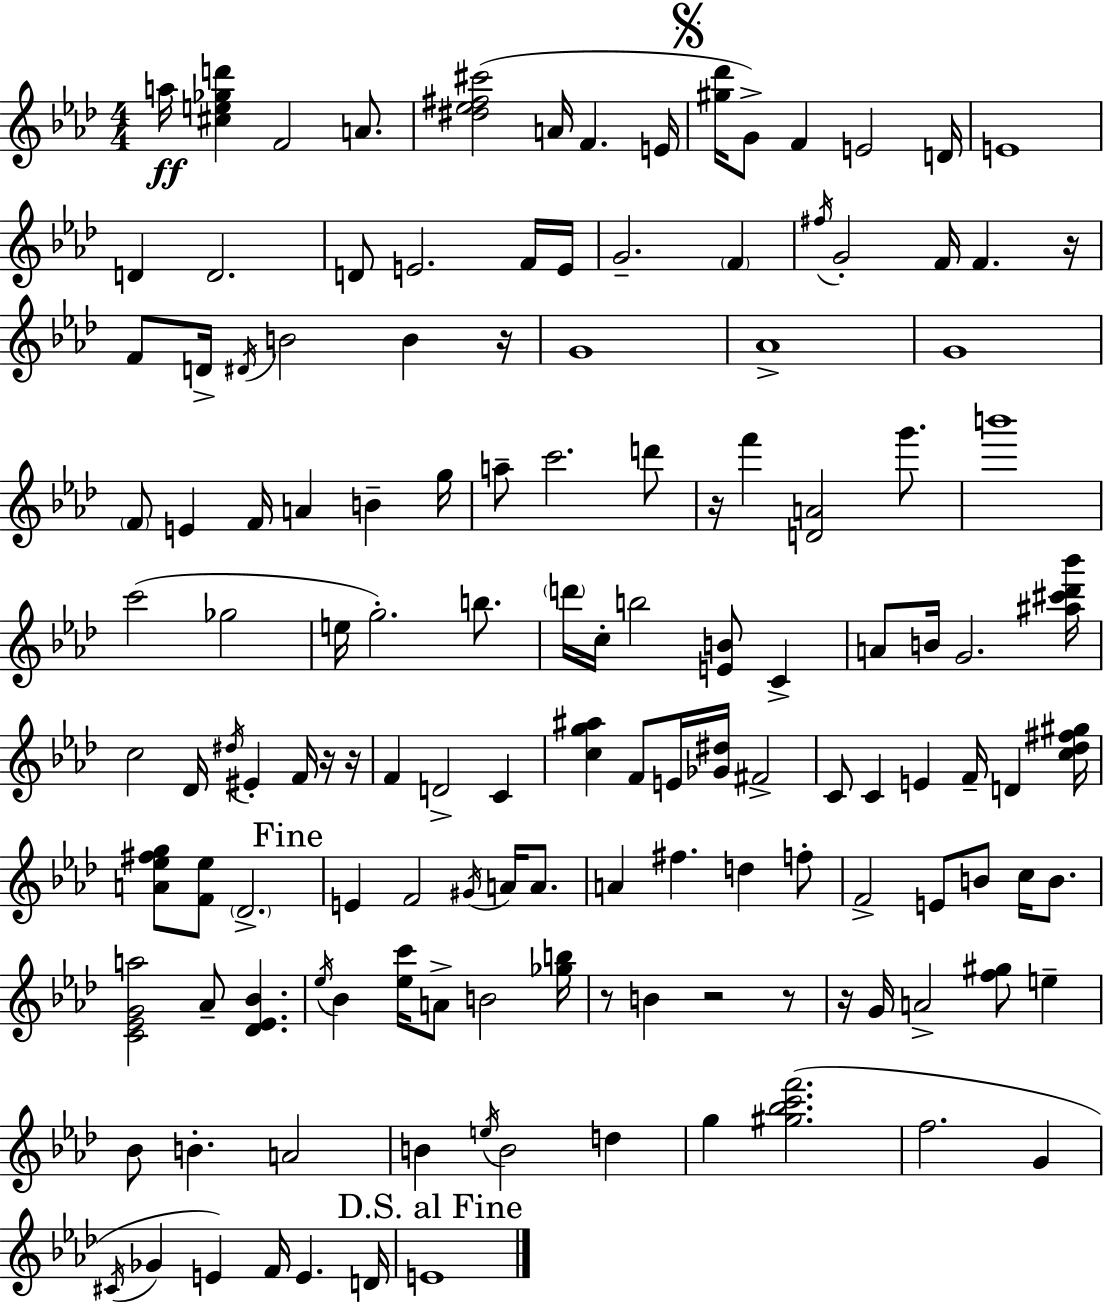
{
  \clef treble
  \numericTimeSignature
  \time 4/4
  \key aes \major
  a''16\ff <cis'' e'' ges'' d'''>4 f'2 a'8. | <dis'' ees'' fis'' cis'''>2( a'16 f'4. e'16 | \mark \markup { \musicglyph "scripts.segno" } <gis'' des'''>16 g'8->) f'4 e'2 d'16 | e'1 | \break d'4 d'2. | d'8 e'2. f'16 e'16 | g'2.-- \parenthesize f'4 | \acciaccatura { fis''16 } g'2-. f'16 f'4. r16 | \break f'8 d'16-> \acciaccatura { dis'16 } b'2 b'4 r16 | g'1 | aes'1-> | g'1 | \break \parenthesize f'8 e'4 f'16 a'4 b'4-- g''16 | a''8-- c'''2. d'''8 | r16 f'''4 <d' a'>2 g'''8. | b'''1 | \break c'''2( ges''2 | e''16 g''2.-.) b''8. | \parenthesize d'''16 c''16-. b''2 <e' b'>8 c'4-> | a'8 b'16 g'2. <ais'' cis''' des''' bes'''>16 | \break c''2 des'16 \acciaccatura { dis''16 } eis'4-. f'16 r16 r16 | f'4 d'2-> c'4 | <c'' g'' ais''>4 f'8 e'16 <ges' dis''>16 fis'2-> | c'8 c'4 e'4 f'16-- d'4 <c'' des'' fis'' gis''>16 | \break <a' ees'' fis'' g''>8 <f' ees''>8 \parenthesize des'2.-> | \once \override Score.RehearsalMark.break-visibility = #begin-of-line-invisible \once \override Score.RehearsalMark.self-alignment-X = #RIGHT \mark "Fine" e'4 f'2 \acciaccatura { gis'16 } a'16 a'8. | a'4 fis''4. d''4 f''8-. | f'2-> e'8 b'8 c''16 b'8. | \break <c' ees' g' a''>2 aes'8-- <des' ees' bes'>4. | \acciaccatura { ees''16 } bes'4 <ees'' c'''>16 a'8-> b'2 <ges'' b''>16 | r8 b'4 r2 r8 | r16 g'16 a'2-> <f'' gis''>8 e''4-- | \break bes'8 b'4.-. a'2 | b'4 \acciaccatura { e''16 } b'2 d''4 | g''4 <gis'' bes'' c''' f'''>2.( | f''2. g'4 | \break \acciaccatura { cis'16 } ges'4 e'4) f'16 e'4. d'16 | e'1 | \once \override Score.RehearsalMark.break-visibility = #begin-of-line-invisible \once \override Score.RehearsalMark.self-alignment-X = #RIGHT \mark "D.S. al Fine" \bar "|."
}